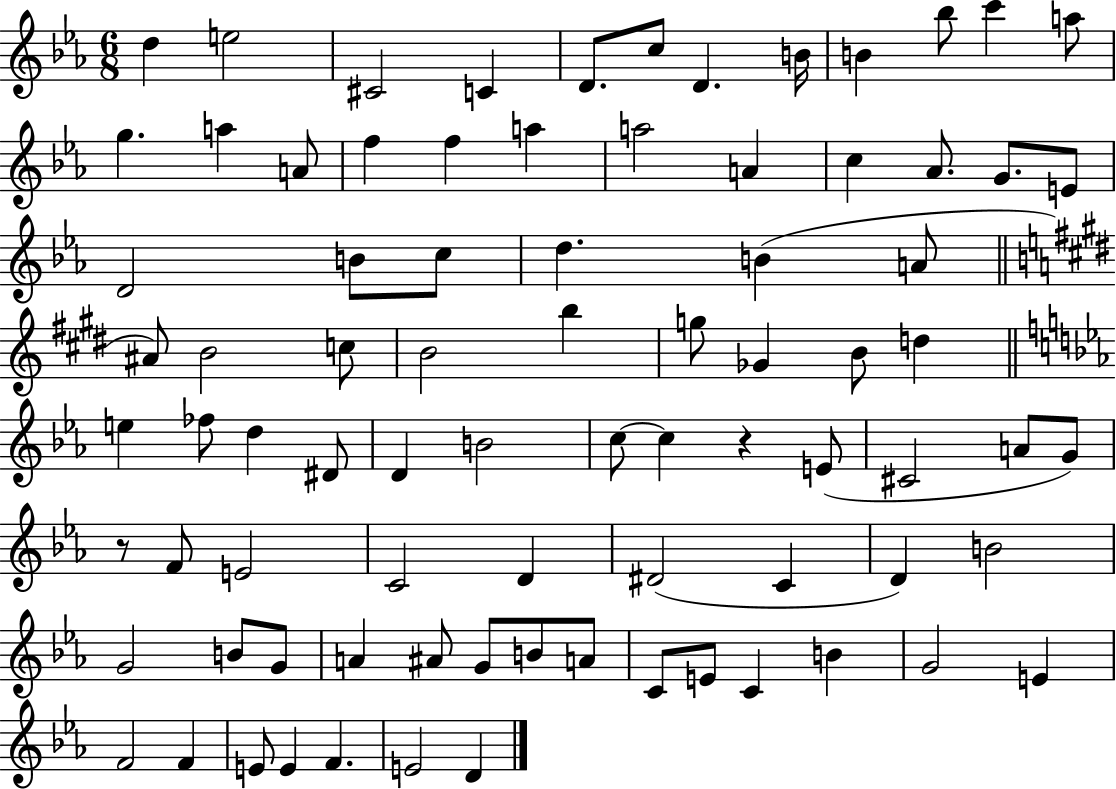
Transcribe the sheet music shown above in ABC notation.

X:1
T:
M:6/8
L:1/8
K:Eb
d2 =e4 | ^C4 =C2 | D3/2 c D3 =B/2 | =B2 _b c'2 =a |
g3 =a2 =A | f2 f2 =a2 | =a4 =A2 | c2 A3/2 G3/2 =E |
D4 =B c | d3 (=B2 =A ||
K:E
^A) B4 =c | B4 b2 | =g _G2 B =d2 ||
K:Eb
=e2 _f d2 ^D | D2 =B4 | c- c2 z2 (=E | ^C4 =A G) |
z F =E4 | C4 D2 | (^D4 C2 | D2) =B4 |
G4 =B G | =A2 ^A G =B =A | C =E C2 =B2 | G4 =E2 |
F4 F2 | =E =E2 F3 | =E4 D2 |]